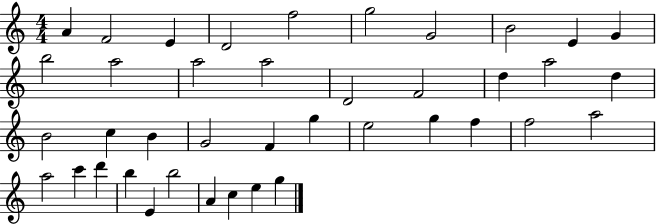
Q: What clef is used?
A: treble